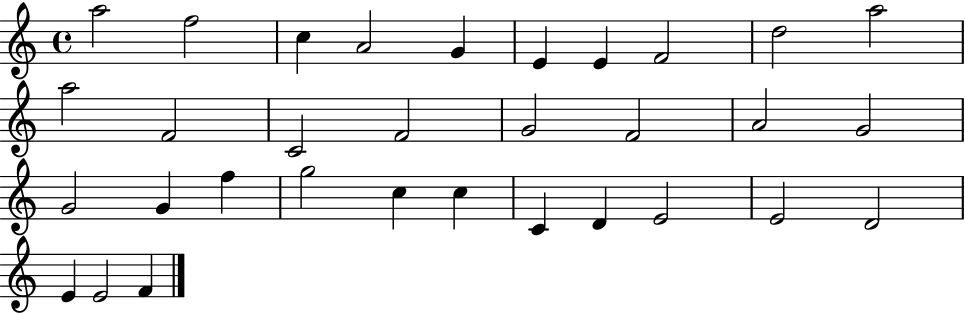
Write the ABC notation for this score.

X:1
T:
M:C
L:1/8
K:C
a4 f4 | c2 A4 G2 | E2 E2 F4 | d4 a4 |
a4 F4 | C4 F4 | G4 F4 | A4 G4 |
G4 G2 f2 | g4 c2 c2 | C2 D2 E4 | E4 D4 |
E2 E4 F2 |]